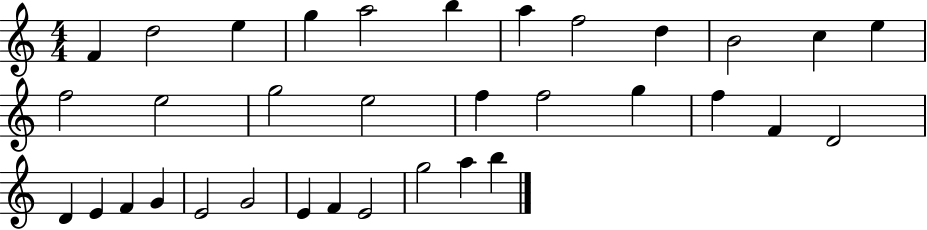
X:1
T:
M:4/4
L:1/8
K:C
F2 d4 e2 | g2 a4 b2 | a2 f4 d2 | B4 c2 e2 |
f4 e4 | g4 e4 | f2 f4 g2 | f2 F2 D4 |
D2 E2 F2 G2 | E4 G4 | E2 F2 E4 | g4 a2 b2 |]